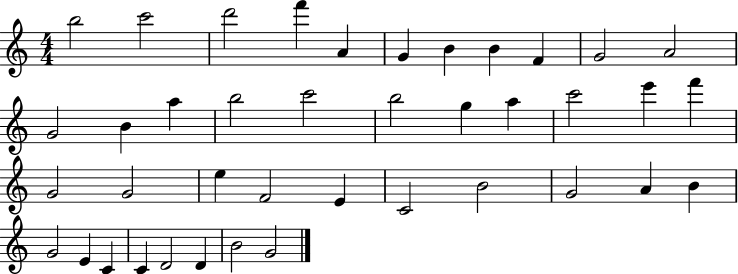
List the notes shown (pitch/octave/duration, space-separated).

B5/h C6/h D6/h F6/q A4/q G4/q B4/q B4/q F4/q G4/h A4/h G4/h B4/q A5/q B5/h C6/h B5/h G5/q A5/q C6/h E6/q F6/q G4/h G4/h E5/q F4/h E4/q C4/h B4/h G4/h A4/q B4/q G4/h E4/q C4/q C4/q D4/h D4/q B4/h G4/h